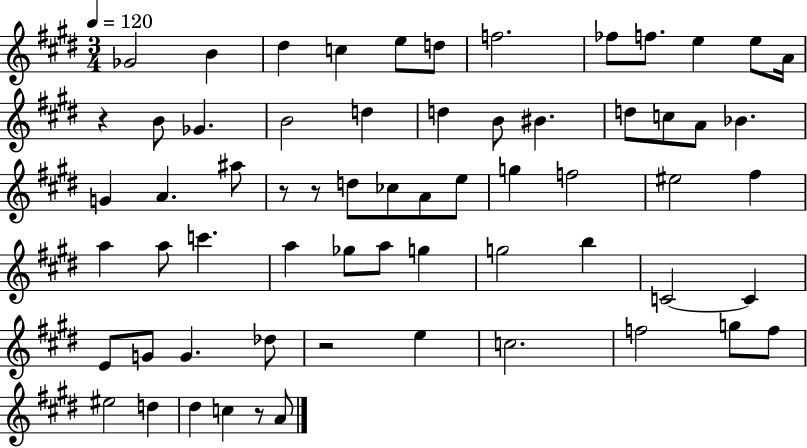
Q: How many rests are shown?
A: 5